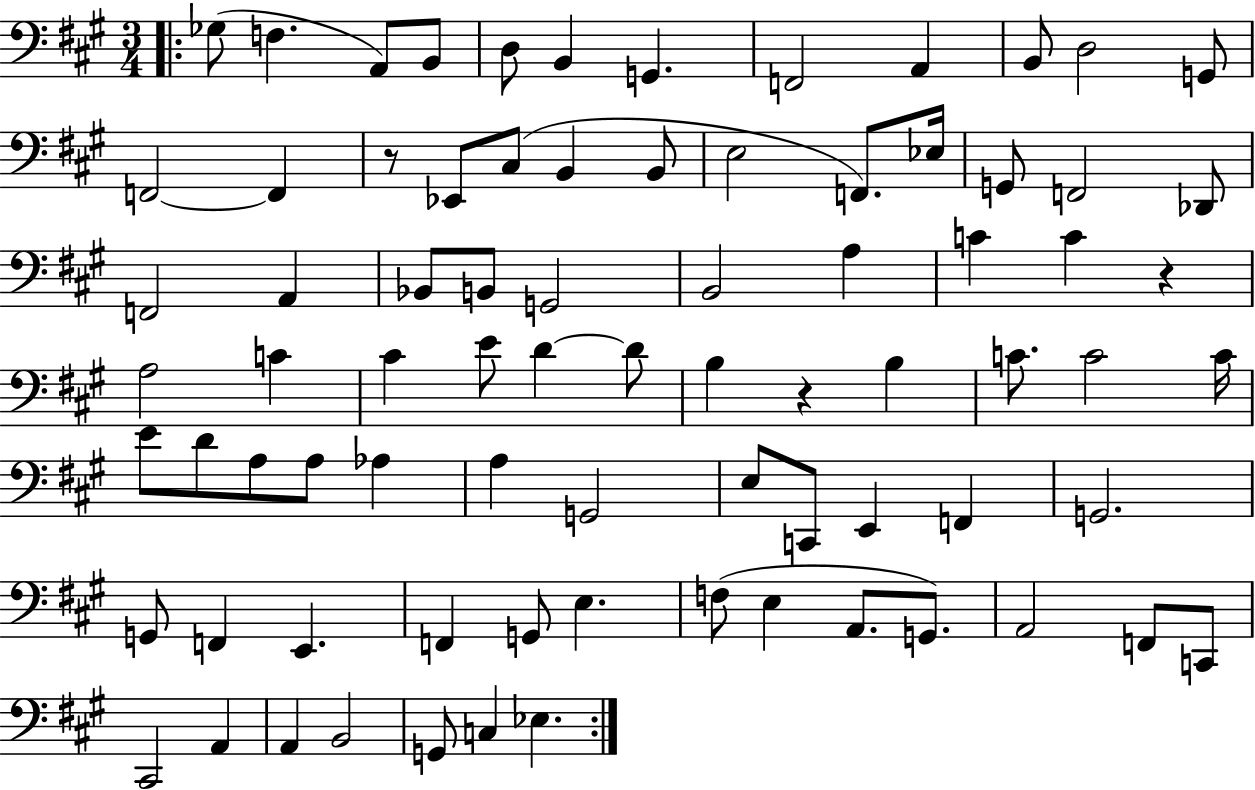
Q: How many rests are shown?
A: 3